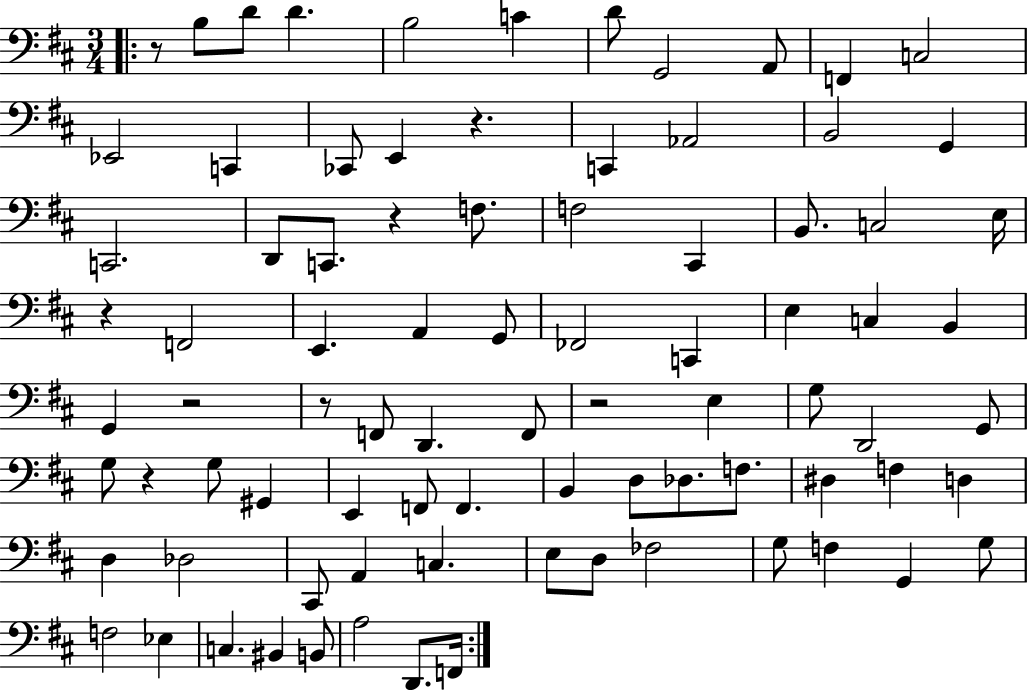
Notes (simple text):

R/e B3/e D4/e D4/q. B3/h C4/q D4/e G2/h A2/e F2/q C3/h Eb2/h C2/q Cb2/e E2/q R/q. C2/q Ab2/h B2/h G2/q C2/h. D2/e C2/e. R/q F3/e. F3/h C#2/q B2/e. C3/h E3/s R/q F2/h E2/q. A2/q G2/e Fb2/h C2/q E3/q C3/q B2/q G2/q R/h R/e F2/e D2/q. F2/e R/h E3/q G3/e D2/h G2/e G3/e R/q G3/e G#2/q E2/q F2/e F2/q. B2/q D3/e Db3/e. F3/e. D#3/q F3/q D3/q D3/q Db3/h C#2/e A2/q C3/q. E3/e D3/e Fb3/h G3/e F3/q G2/q G3/e F3/h Eb3/q C3/q. B#2/q B2/e A3/h D2/e. F2/s